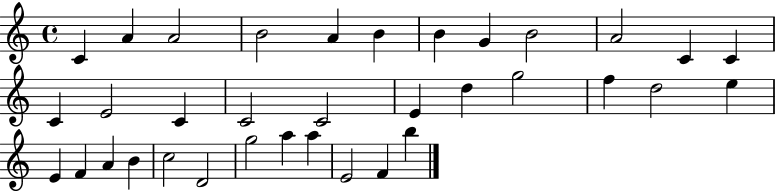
X:1
T:
M:C
L:1/8
K:C
C2 A2 A4 | B4 A2 B2 | B2 G2 B4 | A4 C2 C2 |
C2 E4 C2 | C4 C4 | E2 d2 g4 | f2 d4 e2 |
E2 F2 A2 B2 | c4 D4 | g4 a2 a2 | E4 F2 b2 |]